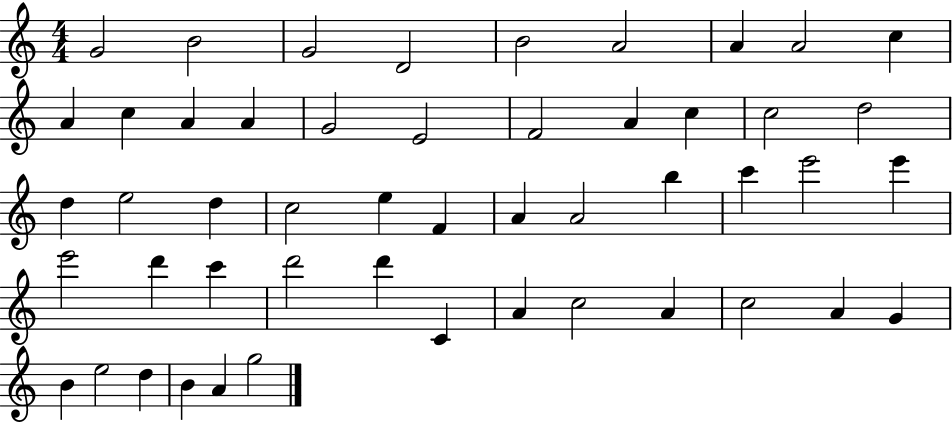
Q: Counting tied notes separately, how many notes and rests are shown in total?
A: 50